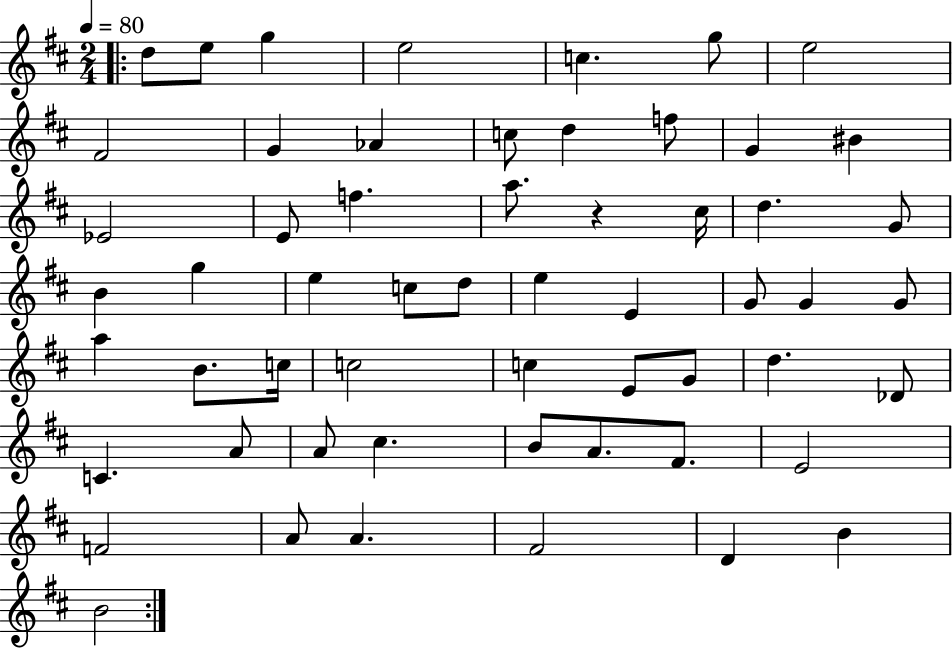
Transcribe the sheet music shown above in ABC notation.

X:1
T:
M:2/4
L:1/8
Q:1/4=80
K:D
|: d e g2 | e4 | =c3 g | e4 |
F4 | G2 _A2 | =c d2 =f | G2 ^B2 |
_E4 | E =f3 | a3/2 z2 c/2 | d3 G |
B2 g2 | e2 =c d | e2 E2 | G G2 G |
a2 B3/2 =c/2 | =c4 | =c2 E G | d3 _D |
=C3 A | A c3 | B A3/2 F3/2 | E4 |
=F4 | A A3 | F4 | D2 B2 |
B4 :|